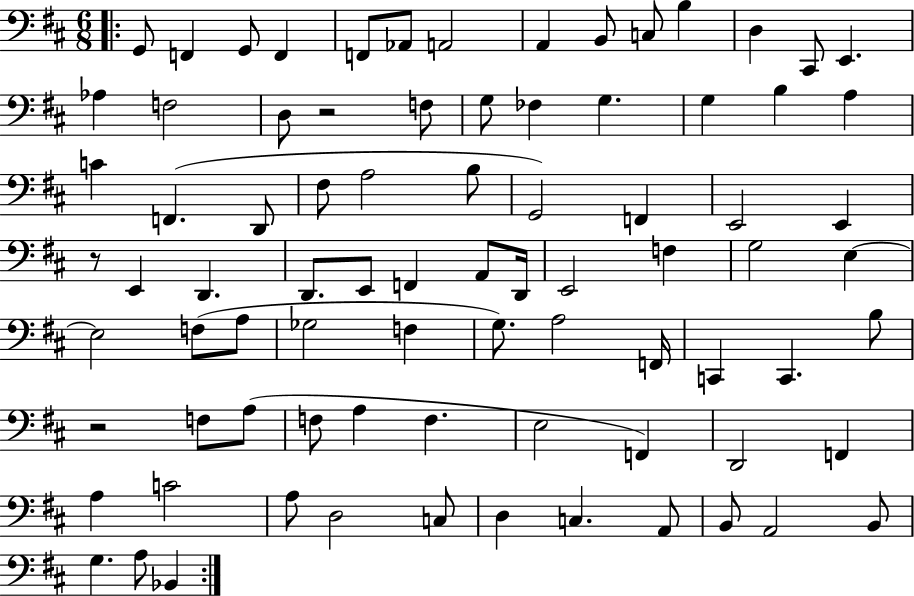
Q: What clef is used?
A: bass